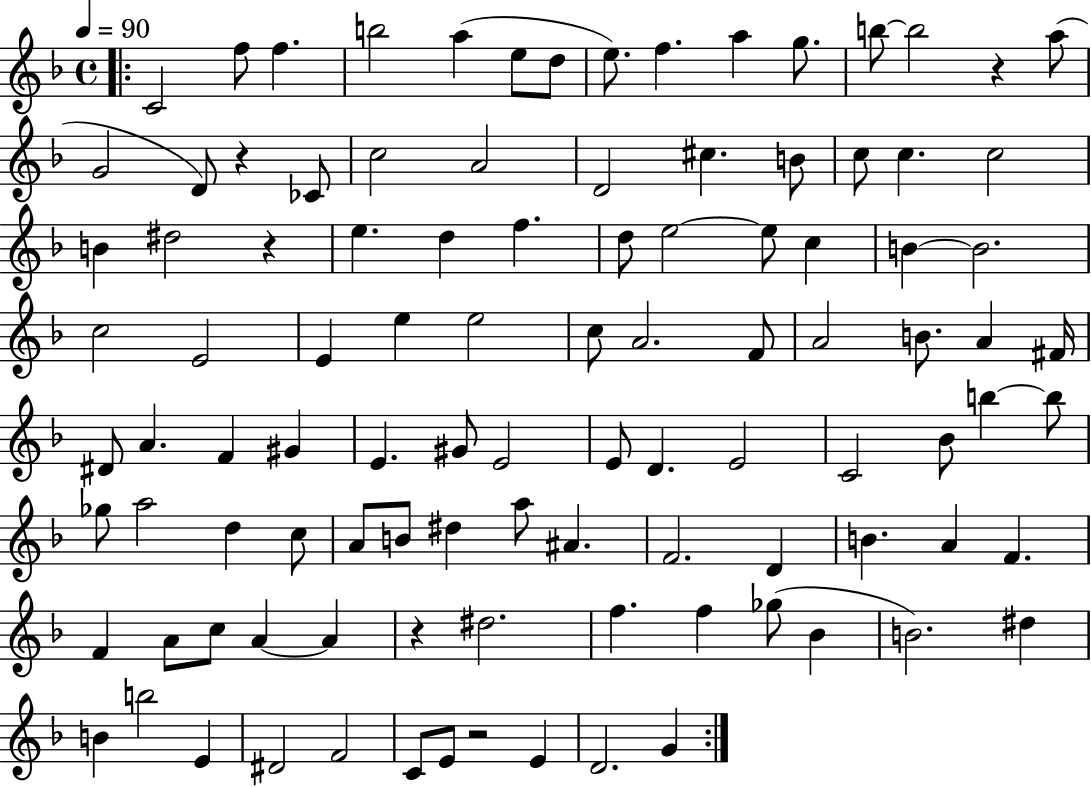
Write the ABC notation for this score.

X:1
T:
M:C
L:1/8
Q:1/4=90
K:F
|: C4 f f3 | =b4 (a2 e d | e3/2) f3 a2 g3/2 | =b- =b4 z2 (a |
G4 D) z2 _C | c4 A4 | D4 ^c3 =B | c c3 c4 |
=B2 ^d4 z2 | e3 d2 f3 | d e4- e c2 | =B2- =B6 |
c4 E4 | E2 e2 e4 | c A6 F | A4 =B3/2 A2 ^F/2 |
^D A3 F2 ^G2 | E3 ^G E4 | E D3 E4 | C4 B =b2- =b |
_g a4 d2 c | A =B ^d2 a ^A3 | F6 D2 | =B3 A2 F3 |
F2 A c A2- A2 | z2 ^d6 | f3 f2 (_g B2 | =B6) ^d2 |
=B2 =b4 E2 | ^D4 F4 | C E z4 E2 | D6 G2 :|